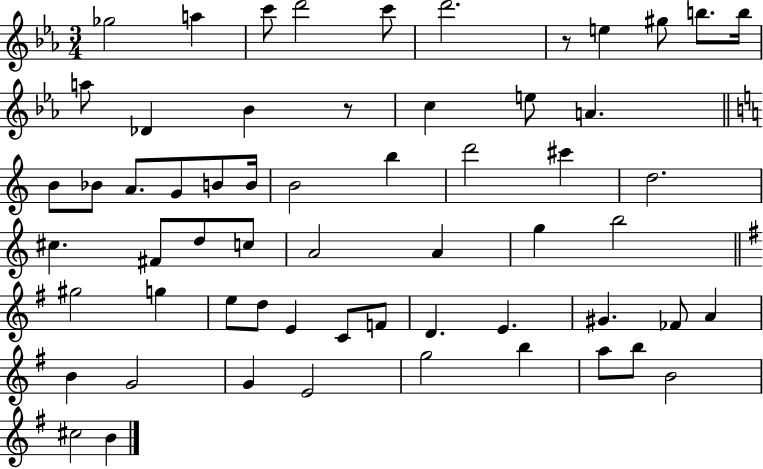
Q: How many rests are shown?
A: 2